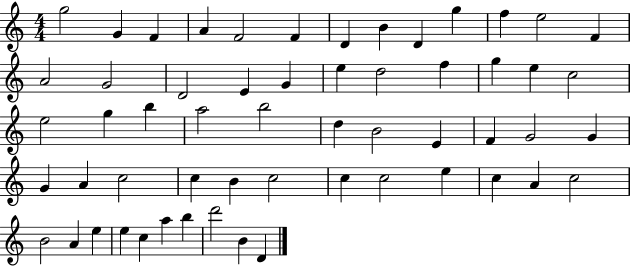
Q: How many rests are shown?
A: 0